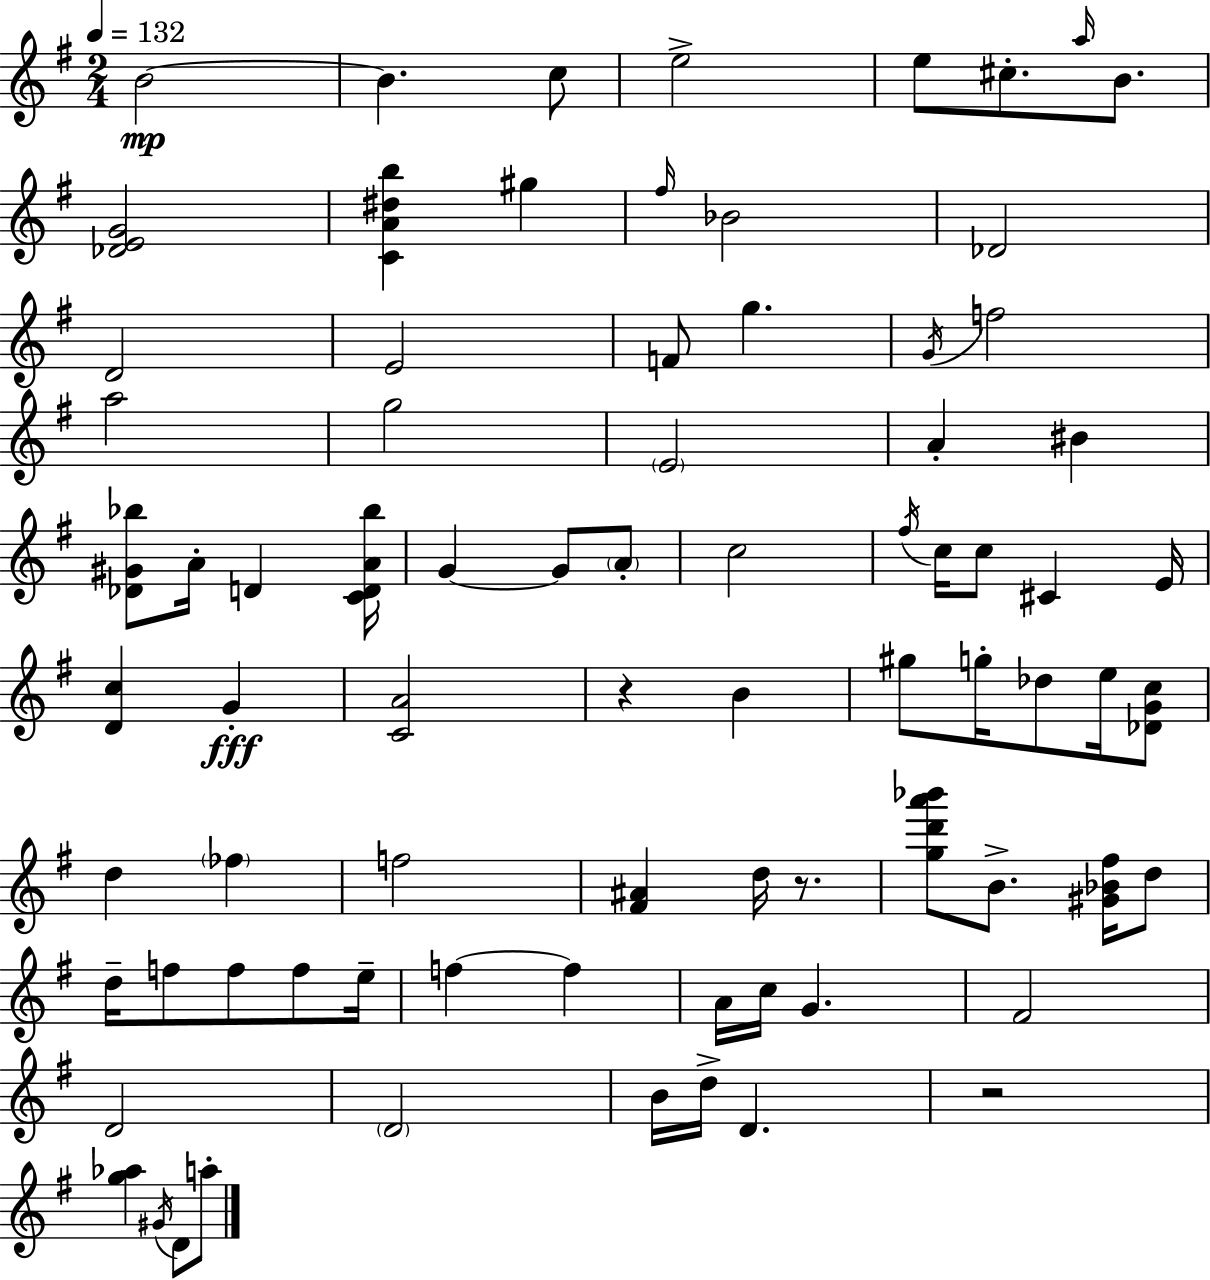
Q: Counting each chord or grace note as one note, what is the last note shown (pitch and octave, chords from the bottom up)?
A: A5